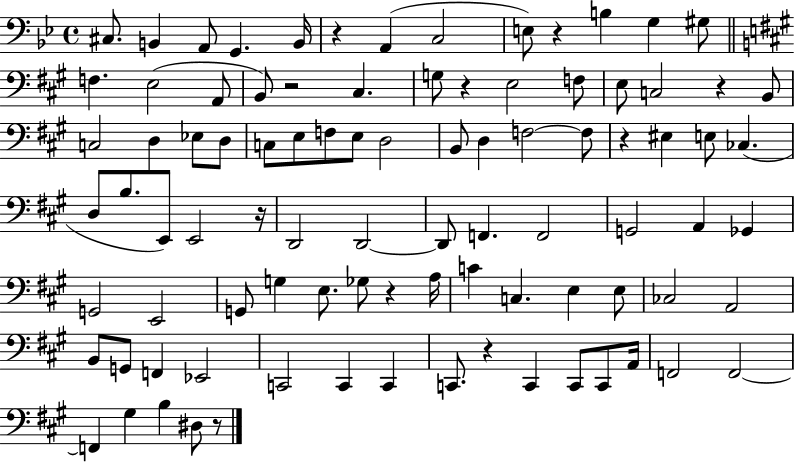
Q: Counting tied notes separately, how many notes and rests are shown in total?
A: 91